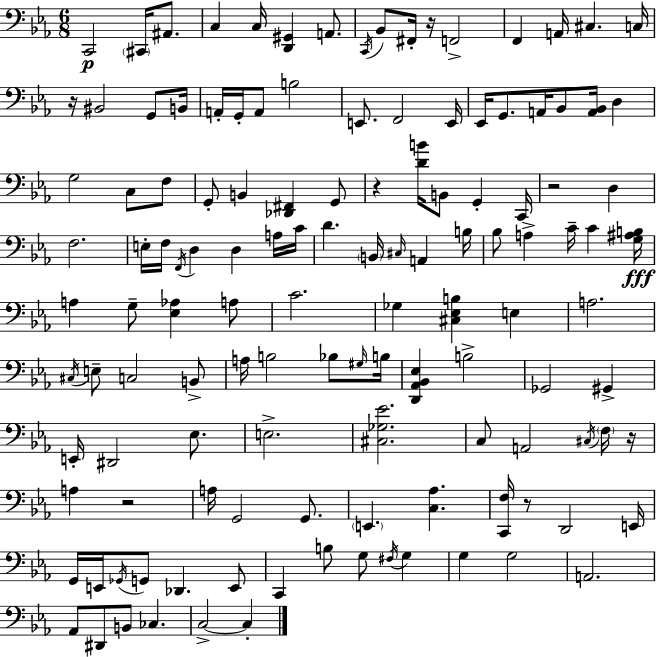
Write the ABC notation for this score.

X:1
T:
M:6/8
L:1/8
K:Eb clef=bass
!p!C,,4 ^C,,/2 ^A,,3/2 | C,2 C,/2 [D,,^G,,]2 =A,,3/2 | {/C,,/2} B,, .^F,,/2 z/2 !accent!=F,,4 | F,,2 =A,,/2 ^C,3 =C,/2 |
z/2 ^B,,4 G,, =B,,/2 | .=A,,/2 .G,,/2 =A,, =B,4 | =E,,3/2 F,,4 =E,,/2 | E,,/2 G,,3/2 =A,,/2 B,, [=A,,B,,]/2 D,2 |
G,4 C, F, | .G,, =B,,2 [_D,,^F,,]2 G,, | z2 [D=B]/2 =B,, .G,,2 C,,/2 | z4 D,2 |
F,6 | .=E,/2 F,/2 {/F,,/2} D,2 D,2 =A,/2 C/2 | D3 =B,,/2 {^C,/2} =A,,2 =B,/2 | B, !accent!=A,2 !tenuto!C/2 C2 !fff![G,^A,=B,]/2 |
=A,2 !tenuto!G, [E,_A,]2 =A, | C6 | _G,2 [^C,E,=B,]2 =E,2 | =A,6 |
{/^C,/2} !tenuto!=E, =C,4 !accent!=B,, | =A,/2 =B,4 _B, {^G,/2} =B,/2 | [D,,A,,B,,E,]2 !accent!=B,4 | _G,,4 !accent!^G,,2 |
.=E,,/2 ^D,,4 _E,3/2 | !accent!=E,6 | [^C,_G,E]6 | C, =A,,4 {/^C,/2} F,/2 z/2 |
=A,2 z4 | =A,/2 G,,4 G,,3/2 | =E,,3 [C,A,]3 | [C,,F,]/2 z D,,4 =E,,/2 |
G,,/2 =E,,/2 {/_G,,/2} =G,, _D,,3 =E,, | C,,2 =B, G, {/^F,/2} G,2 | G,2 G,4 | =A,,6 |
A,, ^D,, =B,, _C,3 | !accent!C,4- .C,2 |]